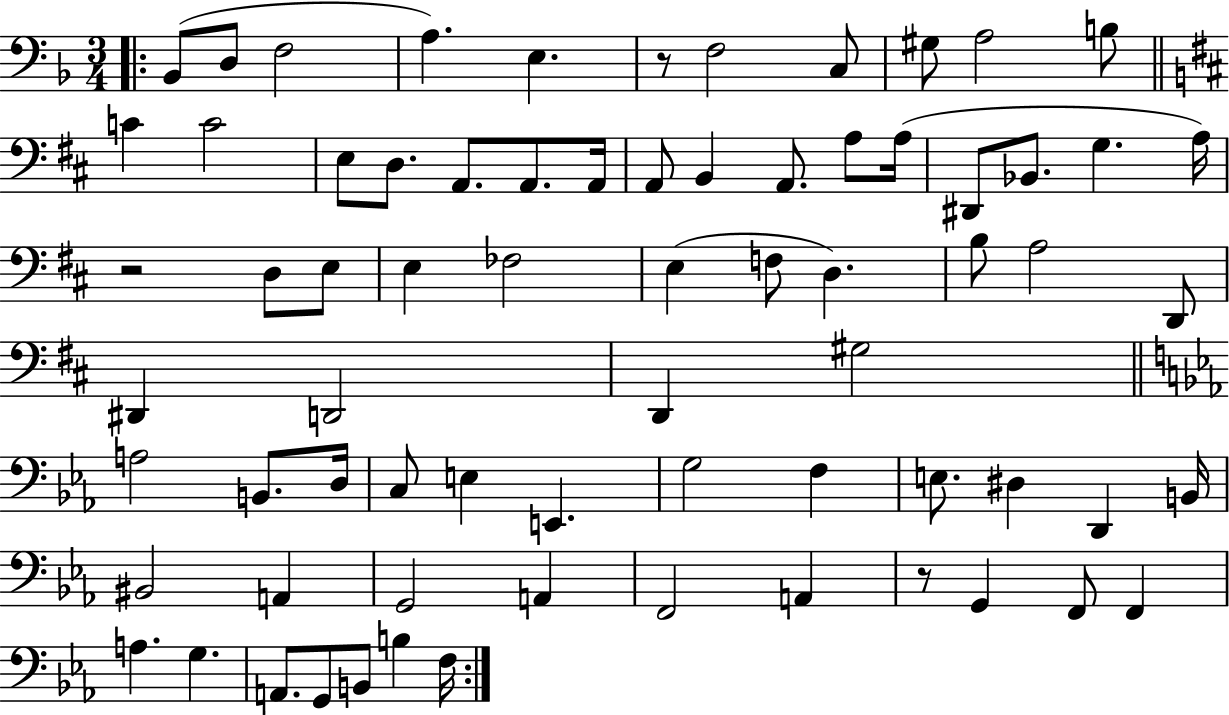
X:1
T:
M:3/4
L:1/8
K:F clef=bass
|: (B,, D, F,4 | A,3) E,3 | z F,4 C, | ^G, A,4 =B, ||
K:D clef=bass
=C2 =C4 | E, D,3/2 A,,3/2 A,,3/2 A,,/2 | A,, B,,2 A,,3/2 A, (A,/2 | ^D,, _B,,3/2 G,3 A,/2) |
z4 D, E, | E,2 _F,4 | (E,2 =F, D,3) | B, A,4 D,, |
^D,,2 =D,,4 | D,,2 ^G,4 ||
K:Cm clef=bass
=A,4 =B,,3/2 D,/2 | C, =E,2 =E,,3 | G,4 F,2 | =E,3/2 ^D,2 =D,,2 =B,,/2 |
^B,,4 =A,,2 | G,,4 =A,,2 | F,,4 =A,,2 | z G,,2 F,, F,,2 |
=A,3 G,3 | =A,,3/2 G,, =B,, =B,2 F,/2 :|